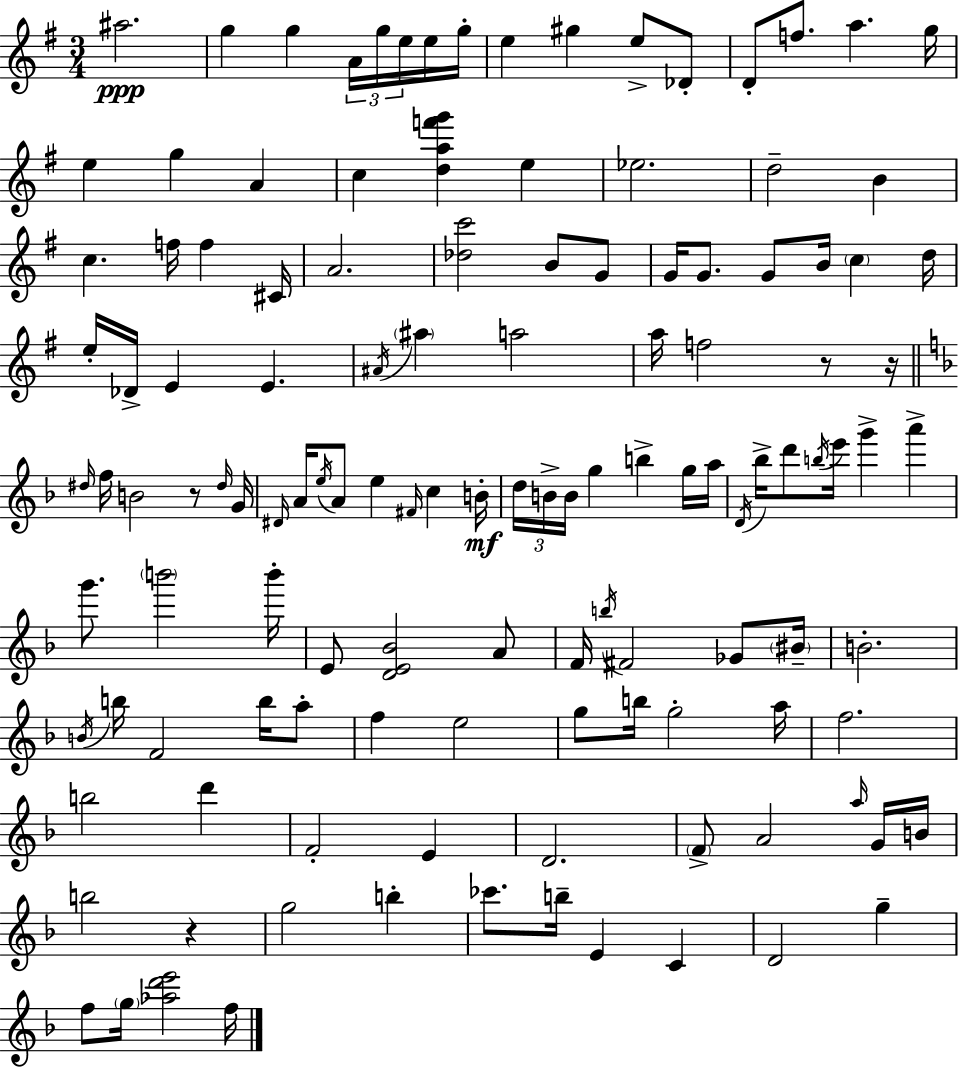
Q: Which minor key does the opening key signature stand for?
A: E minor